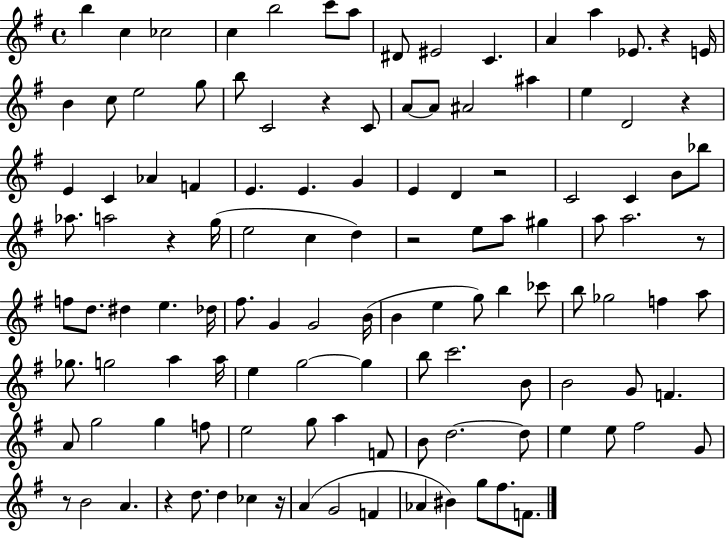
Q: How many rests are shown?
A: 10